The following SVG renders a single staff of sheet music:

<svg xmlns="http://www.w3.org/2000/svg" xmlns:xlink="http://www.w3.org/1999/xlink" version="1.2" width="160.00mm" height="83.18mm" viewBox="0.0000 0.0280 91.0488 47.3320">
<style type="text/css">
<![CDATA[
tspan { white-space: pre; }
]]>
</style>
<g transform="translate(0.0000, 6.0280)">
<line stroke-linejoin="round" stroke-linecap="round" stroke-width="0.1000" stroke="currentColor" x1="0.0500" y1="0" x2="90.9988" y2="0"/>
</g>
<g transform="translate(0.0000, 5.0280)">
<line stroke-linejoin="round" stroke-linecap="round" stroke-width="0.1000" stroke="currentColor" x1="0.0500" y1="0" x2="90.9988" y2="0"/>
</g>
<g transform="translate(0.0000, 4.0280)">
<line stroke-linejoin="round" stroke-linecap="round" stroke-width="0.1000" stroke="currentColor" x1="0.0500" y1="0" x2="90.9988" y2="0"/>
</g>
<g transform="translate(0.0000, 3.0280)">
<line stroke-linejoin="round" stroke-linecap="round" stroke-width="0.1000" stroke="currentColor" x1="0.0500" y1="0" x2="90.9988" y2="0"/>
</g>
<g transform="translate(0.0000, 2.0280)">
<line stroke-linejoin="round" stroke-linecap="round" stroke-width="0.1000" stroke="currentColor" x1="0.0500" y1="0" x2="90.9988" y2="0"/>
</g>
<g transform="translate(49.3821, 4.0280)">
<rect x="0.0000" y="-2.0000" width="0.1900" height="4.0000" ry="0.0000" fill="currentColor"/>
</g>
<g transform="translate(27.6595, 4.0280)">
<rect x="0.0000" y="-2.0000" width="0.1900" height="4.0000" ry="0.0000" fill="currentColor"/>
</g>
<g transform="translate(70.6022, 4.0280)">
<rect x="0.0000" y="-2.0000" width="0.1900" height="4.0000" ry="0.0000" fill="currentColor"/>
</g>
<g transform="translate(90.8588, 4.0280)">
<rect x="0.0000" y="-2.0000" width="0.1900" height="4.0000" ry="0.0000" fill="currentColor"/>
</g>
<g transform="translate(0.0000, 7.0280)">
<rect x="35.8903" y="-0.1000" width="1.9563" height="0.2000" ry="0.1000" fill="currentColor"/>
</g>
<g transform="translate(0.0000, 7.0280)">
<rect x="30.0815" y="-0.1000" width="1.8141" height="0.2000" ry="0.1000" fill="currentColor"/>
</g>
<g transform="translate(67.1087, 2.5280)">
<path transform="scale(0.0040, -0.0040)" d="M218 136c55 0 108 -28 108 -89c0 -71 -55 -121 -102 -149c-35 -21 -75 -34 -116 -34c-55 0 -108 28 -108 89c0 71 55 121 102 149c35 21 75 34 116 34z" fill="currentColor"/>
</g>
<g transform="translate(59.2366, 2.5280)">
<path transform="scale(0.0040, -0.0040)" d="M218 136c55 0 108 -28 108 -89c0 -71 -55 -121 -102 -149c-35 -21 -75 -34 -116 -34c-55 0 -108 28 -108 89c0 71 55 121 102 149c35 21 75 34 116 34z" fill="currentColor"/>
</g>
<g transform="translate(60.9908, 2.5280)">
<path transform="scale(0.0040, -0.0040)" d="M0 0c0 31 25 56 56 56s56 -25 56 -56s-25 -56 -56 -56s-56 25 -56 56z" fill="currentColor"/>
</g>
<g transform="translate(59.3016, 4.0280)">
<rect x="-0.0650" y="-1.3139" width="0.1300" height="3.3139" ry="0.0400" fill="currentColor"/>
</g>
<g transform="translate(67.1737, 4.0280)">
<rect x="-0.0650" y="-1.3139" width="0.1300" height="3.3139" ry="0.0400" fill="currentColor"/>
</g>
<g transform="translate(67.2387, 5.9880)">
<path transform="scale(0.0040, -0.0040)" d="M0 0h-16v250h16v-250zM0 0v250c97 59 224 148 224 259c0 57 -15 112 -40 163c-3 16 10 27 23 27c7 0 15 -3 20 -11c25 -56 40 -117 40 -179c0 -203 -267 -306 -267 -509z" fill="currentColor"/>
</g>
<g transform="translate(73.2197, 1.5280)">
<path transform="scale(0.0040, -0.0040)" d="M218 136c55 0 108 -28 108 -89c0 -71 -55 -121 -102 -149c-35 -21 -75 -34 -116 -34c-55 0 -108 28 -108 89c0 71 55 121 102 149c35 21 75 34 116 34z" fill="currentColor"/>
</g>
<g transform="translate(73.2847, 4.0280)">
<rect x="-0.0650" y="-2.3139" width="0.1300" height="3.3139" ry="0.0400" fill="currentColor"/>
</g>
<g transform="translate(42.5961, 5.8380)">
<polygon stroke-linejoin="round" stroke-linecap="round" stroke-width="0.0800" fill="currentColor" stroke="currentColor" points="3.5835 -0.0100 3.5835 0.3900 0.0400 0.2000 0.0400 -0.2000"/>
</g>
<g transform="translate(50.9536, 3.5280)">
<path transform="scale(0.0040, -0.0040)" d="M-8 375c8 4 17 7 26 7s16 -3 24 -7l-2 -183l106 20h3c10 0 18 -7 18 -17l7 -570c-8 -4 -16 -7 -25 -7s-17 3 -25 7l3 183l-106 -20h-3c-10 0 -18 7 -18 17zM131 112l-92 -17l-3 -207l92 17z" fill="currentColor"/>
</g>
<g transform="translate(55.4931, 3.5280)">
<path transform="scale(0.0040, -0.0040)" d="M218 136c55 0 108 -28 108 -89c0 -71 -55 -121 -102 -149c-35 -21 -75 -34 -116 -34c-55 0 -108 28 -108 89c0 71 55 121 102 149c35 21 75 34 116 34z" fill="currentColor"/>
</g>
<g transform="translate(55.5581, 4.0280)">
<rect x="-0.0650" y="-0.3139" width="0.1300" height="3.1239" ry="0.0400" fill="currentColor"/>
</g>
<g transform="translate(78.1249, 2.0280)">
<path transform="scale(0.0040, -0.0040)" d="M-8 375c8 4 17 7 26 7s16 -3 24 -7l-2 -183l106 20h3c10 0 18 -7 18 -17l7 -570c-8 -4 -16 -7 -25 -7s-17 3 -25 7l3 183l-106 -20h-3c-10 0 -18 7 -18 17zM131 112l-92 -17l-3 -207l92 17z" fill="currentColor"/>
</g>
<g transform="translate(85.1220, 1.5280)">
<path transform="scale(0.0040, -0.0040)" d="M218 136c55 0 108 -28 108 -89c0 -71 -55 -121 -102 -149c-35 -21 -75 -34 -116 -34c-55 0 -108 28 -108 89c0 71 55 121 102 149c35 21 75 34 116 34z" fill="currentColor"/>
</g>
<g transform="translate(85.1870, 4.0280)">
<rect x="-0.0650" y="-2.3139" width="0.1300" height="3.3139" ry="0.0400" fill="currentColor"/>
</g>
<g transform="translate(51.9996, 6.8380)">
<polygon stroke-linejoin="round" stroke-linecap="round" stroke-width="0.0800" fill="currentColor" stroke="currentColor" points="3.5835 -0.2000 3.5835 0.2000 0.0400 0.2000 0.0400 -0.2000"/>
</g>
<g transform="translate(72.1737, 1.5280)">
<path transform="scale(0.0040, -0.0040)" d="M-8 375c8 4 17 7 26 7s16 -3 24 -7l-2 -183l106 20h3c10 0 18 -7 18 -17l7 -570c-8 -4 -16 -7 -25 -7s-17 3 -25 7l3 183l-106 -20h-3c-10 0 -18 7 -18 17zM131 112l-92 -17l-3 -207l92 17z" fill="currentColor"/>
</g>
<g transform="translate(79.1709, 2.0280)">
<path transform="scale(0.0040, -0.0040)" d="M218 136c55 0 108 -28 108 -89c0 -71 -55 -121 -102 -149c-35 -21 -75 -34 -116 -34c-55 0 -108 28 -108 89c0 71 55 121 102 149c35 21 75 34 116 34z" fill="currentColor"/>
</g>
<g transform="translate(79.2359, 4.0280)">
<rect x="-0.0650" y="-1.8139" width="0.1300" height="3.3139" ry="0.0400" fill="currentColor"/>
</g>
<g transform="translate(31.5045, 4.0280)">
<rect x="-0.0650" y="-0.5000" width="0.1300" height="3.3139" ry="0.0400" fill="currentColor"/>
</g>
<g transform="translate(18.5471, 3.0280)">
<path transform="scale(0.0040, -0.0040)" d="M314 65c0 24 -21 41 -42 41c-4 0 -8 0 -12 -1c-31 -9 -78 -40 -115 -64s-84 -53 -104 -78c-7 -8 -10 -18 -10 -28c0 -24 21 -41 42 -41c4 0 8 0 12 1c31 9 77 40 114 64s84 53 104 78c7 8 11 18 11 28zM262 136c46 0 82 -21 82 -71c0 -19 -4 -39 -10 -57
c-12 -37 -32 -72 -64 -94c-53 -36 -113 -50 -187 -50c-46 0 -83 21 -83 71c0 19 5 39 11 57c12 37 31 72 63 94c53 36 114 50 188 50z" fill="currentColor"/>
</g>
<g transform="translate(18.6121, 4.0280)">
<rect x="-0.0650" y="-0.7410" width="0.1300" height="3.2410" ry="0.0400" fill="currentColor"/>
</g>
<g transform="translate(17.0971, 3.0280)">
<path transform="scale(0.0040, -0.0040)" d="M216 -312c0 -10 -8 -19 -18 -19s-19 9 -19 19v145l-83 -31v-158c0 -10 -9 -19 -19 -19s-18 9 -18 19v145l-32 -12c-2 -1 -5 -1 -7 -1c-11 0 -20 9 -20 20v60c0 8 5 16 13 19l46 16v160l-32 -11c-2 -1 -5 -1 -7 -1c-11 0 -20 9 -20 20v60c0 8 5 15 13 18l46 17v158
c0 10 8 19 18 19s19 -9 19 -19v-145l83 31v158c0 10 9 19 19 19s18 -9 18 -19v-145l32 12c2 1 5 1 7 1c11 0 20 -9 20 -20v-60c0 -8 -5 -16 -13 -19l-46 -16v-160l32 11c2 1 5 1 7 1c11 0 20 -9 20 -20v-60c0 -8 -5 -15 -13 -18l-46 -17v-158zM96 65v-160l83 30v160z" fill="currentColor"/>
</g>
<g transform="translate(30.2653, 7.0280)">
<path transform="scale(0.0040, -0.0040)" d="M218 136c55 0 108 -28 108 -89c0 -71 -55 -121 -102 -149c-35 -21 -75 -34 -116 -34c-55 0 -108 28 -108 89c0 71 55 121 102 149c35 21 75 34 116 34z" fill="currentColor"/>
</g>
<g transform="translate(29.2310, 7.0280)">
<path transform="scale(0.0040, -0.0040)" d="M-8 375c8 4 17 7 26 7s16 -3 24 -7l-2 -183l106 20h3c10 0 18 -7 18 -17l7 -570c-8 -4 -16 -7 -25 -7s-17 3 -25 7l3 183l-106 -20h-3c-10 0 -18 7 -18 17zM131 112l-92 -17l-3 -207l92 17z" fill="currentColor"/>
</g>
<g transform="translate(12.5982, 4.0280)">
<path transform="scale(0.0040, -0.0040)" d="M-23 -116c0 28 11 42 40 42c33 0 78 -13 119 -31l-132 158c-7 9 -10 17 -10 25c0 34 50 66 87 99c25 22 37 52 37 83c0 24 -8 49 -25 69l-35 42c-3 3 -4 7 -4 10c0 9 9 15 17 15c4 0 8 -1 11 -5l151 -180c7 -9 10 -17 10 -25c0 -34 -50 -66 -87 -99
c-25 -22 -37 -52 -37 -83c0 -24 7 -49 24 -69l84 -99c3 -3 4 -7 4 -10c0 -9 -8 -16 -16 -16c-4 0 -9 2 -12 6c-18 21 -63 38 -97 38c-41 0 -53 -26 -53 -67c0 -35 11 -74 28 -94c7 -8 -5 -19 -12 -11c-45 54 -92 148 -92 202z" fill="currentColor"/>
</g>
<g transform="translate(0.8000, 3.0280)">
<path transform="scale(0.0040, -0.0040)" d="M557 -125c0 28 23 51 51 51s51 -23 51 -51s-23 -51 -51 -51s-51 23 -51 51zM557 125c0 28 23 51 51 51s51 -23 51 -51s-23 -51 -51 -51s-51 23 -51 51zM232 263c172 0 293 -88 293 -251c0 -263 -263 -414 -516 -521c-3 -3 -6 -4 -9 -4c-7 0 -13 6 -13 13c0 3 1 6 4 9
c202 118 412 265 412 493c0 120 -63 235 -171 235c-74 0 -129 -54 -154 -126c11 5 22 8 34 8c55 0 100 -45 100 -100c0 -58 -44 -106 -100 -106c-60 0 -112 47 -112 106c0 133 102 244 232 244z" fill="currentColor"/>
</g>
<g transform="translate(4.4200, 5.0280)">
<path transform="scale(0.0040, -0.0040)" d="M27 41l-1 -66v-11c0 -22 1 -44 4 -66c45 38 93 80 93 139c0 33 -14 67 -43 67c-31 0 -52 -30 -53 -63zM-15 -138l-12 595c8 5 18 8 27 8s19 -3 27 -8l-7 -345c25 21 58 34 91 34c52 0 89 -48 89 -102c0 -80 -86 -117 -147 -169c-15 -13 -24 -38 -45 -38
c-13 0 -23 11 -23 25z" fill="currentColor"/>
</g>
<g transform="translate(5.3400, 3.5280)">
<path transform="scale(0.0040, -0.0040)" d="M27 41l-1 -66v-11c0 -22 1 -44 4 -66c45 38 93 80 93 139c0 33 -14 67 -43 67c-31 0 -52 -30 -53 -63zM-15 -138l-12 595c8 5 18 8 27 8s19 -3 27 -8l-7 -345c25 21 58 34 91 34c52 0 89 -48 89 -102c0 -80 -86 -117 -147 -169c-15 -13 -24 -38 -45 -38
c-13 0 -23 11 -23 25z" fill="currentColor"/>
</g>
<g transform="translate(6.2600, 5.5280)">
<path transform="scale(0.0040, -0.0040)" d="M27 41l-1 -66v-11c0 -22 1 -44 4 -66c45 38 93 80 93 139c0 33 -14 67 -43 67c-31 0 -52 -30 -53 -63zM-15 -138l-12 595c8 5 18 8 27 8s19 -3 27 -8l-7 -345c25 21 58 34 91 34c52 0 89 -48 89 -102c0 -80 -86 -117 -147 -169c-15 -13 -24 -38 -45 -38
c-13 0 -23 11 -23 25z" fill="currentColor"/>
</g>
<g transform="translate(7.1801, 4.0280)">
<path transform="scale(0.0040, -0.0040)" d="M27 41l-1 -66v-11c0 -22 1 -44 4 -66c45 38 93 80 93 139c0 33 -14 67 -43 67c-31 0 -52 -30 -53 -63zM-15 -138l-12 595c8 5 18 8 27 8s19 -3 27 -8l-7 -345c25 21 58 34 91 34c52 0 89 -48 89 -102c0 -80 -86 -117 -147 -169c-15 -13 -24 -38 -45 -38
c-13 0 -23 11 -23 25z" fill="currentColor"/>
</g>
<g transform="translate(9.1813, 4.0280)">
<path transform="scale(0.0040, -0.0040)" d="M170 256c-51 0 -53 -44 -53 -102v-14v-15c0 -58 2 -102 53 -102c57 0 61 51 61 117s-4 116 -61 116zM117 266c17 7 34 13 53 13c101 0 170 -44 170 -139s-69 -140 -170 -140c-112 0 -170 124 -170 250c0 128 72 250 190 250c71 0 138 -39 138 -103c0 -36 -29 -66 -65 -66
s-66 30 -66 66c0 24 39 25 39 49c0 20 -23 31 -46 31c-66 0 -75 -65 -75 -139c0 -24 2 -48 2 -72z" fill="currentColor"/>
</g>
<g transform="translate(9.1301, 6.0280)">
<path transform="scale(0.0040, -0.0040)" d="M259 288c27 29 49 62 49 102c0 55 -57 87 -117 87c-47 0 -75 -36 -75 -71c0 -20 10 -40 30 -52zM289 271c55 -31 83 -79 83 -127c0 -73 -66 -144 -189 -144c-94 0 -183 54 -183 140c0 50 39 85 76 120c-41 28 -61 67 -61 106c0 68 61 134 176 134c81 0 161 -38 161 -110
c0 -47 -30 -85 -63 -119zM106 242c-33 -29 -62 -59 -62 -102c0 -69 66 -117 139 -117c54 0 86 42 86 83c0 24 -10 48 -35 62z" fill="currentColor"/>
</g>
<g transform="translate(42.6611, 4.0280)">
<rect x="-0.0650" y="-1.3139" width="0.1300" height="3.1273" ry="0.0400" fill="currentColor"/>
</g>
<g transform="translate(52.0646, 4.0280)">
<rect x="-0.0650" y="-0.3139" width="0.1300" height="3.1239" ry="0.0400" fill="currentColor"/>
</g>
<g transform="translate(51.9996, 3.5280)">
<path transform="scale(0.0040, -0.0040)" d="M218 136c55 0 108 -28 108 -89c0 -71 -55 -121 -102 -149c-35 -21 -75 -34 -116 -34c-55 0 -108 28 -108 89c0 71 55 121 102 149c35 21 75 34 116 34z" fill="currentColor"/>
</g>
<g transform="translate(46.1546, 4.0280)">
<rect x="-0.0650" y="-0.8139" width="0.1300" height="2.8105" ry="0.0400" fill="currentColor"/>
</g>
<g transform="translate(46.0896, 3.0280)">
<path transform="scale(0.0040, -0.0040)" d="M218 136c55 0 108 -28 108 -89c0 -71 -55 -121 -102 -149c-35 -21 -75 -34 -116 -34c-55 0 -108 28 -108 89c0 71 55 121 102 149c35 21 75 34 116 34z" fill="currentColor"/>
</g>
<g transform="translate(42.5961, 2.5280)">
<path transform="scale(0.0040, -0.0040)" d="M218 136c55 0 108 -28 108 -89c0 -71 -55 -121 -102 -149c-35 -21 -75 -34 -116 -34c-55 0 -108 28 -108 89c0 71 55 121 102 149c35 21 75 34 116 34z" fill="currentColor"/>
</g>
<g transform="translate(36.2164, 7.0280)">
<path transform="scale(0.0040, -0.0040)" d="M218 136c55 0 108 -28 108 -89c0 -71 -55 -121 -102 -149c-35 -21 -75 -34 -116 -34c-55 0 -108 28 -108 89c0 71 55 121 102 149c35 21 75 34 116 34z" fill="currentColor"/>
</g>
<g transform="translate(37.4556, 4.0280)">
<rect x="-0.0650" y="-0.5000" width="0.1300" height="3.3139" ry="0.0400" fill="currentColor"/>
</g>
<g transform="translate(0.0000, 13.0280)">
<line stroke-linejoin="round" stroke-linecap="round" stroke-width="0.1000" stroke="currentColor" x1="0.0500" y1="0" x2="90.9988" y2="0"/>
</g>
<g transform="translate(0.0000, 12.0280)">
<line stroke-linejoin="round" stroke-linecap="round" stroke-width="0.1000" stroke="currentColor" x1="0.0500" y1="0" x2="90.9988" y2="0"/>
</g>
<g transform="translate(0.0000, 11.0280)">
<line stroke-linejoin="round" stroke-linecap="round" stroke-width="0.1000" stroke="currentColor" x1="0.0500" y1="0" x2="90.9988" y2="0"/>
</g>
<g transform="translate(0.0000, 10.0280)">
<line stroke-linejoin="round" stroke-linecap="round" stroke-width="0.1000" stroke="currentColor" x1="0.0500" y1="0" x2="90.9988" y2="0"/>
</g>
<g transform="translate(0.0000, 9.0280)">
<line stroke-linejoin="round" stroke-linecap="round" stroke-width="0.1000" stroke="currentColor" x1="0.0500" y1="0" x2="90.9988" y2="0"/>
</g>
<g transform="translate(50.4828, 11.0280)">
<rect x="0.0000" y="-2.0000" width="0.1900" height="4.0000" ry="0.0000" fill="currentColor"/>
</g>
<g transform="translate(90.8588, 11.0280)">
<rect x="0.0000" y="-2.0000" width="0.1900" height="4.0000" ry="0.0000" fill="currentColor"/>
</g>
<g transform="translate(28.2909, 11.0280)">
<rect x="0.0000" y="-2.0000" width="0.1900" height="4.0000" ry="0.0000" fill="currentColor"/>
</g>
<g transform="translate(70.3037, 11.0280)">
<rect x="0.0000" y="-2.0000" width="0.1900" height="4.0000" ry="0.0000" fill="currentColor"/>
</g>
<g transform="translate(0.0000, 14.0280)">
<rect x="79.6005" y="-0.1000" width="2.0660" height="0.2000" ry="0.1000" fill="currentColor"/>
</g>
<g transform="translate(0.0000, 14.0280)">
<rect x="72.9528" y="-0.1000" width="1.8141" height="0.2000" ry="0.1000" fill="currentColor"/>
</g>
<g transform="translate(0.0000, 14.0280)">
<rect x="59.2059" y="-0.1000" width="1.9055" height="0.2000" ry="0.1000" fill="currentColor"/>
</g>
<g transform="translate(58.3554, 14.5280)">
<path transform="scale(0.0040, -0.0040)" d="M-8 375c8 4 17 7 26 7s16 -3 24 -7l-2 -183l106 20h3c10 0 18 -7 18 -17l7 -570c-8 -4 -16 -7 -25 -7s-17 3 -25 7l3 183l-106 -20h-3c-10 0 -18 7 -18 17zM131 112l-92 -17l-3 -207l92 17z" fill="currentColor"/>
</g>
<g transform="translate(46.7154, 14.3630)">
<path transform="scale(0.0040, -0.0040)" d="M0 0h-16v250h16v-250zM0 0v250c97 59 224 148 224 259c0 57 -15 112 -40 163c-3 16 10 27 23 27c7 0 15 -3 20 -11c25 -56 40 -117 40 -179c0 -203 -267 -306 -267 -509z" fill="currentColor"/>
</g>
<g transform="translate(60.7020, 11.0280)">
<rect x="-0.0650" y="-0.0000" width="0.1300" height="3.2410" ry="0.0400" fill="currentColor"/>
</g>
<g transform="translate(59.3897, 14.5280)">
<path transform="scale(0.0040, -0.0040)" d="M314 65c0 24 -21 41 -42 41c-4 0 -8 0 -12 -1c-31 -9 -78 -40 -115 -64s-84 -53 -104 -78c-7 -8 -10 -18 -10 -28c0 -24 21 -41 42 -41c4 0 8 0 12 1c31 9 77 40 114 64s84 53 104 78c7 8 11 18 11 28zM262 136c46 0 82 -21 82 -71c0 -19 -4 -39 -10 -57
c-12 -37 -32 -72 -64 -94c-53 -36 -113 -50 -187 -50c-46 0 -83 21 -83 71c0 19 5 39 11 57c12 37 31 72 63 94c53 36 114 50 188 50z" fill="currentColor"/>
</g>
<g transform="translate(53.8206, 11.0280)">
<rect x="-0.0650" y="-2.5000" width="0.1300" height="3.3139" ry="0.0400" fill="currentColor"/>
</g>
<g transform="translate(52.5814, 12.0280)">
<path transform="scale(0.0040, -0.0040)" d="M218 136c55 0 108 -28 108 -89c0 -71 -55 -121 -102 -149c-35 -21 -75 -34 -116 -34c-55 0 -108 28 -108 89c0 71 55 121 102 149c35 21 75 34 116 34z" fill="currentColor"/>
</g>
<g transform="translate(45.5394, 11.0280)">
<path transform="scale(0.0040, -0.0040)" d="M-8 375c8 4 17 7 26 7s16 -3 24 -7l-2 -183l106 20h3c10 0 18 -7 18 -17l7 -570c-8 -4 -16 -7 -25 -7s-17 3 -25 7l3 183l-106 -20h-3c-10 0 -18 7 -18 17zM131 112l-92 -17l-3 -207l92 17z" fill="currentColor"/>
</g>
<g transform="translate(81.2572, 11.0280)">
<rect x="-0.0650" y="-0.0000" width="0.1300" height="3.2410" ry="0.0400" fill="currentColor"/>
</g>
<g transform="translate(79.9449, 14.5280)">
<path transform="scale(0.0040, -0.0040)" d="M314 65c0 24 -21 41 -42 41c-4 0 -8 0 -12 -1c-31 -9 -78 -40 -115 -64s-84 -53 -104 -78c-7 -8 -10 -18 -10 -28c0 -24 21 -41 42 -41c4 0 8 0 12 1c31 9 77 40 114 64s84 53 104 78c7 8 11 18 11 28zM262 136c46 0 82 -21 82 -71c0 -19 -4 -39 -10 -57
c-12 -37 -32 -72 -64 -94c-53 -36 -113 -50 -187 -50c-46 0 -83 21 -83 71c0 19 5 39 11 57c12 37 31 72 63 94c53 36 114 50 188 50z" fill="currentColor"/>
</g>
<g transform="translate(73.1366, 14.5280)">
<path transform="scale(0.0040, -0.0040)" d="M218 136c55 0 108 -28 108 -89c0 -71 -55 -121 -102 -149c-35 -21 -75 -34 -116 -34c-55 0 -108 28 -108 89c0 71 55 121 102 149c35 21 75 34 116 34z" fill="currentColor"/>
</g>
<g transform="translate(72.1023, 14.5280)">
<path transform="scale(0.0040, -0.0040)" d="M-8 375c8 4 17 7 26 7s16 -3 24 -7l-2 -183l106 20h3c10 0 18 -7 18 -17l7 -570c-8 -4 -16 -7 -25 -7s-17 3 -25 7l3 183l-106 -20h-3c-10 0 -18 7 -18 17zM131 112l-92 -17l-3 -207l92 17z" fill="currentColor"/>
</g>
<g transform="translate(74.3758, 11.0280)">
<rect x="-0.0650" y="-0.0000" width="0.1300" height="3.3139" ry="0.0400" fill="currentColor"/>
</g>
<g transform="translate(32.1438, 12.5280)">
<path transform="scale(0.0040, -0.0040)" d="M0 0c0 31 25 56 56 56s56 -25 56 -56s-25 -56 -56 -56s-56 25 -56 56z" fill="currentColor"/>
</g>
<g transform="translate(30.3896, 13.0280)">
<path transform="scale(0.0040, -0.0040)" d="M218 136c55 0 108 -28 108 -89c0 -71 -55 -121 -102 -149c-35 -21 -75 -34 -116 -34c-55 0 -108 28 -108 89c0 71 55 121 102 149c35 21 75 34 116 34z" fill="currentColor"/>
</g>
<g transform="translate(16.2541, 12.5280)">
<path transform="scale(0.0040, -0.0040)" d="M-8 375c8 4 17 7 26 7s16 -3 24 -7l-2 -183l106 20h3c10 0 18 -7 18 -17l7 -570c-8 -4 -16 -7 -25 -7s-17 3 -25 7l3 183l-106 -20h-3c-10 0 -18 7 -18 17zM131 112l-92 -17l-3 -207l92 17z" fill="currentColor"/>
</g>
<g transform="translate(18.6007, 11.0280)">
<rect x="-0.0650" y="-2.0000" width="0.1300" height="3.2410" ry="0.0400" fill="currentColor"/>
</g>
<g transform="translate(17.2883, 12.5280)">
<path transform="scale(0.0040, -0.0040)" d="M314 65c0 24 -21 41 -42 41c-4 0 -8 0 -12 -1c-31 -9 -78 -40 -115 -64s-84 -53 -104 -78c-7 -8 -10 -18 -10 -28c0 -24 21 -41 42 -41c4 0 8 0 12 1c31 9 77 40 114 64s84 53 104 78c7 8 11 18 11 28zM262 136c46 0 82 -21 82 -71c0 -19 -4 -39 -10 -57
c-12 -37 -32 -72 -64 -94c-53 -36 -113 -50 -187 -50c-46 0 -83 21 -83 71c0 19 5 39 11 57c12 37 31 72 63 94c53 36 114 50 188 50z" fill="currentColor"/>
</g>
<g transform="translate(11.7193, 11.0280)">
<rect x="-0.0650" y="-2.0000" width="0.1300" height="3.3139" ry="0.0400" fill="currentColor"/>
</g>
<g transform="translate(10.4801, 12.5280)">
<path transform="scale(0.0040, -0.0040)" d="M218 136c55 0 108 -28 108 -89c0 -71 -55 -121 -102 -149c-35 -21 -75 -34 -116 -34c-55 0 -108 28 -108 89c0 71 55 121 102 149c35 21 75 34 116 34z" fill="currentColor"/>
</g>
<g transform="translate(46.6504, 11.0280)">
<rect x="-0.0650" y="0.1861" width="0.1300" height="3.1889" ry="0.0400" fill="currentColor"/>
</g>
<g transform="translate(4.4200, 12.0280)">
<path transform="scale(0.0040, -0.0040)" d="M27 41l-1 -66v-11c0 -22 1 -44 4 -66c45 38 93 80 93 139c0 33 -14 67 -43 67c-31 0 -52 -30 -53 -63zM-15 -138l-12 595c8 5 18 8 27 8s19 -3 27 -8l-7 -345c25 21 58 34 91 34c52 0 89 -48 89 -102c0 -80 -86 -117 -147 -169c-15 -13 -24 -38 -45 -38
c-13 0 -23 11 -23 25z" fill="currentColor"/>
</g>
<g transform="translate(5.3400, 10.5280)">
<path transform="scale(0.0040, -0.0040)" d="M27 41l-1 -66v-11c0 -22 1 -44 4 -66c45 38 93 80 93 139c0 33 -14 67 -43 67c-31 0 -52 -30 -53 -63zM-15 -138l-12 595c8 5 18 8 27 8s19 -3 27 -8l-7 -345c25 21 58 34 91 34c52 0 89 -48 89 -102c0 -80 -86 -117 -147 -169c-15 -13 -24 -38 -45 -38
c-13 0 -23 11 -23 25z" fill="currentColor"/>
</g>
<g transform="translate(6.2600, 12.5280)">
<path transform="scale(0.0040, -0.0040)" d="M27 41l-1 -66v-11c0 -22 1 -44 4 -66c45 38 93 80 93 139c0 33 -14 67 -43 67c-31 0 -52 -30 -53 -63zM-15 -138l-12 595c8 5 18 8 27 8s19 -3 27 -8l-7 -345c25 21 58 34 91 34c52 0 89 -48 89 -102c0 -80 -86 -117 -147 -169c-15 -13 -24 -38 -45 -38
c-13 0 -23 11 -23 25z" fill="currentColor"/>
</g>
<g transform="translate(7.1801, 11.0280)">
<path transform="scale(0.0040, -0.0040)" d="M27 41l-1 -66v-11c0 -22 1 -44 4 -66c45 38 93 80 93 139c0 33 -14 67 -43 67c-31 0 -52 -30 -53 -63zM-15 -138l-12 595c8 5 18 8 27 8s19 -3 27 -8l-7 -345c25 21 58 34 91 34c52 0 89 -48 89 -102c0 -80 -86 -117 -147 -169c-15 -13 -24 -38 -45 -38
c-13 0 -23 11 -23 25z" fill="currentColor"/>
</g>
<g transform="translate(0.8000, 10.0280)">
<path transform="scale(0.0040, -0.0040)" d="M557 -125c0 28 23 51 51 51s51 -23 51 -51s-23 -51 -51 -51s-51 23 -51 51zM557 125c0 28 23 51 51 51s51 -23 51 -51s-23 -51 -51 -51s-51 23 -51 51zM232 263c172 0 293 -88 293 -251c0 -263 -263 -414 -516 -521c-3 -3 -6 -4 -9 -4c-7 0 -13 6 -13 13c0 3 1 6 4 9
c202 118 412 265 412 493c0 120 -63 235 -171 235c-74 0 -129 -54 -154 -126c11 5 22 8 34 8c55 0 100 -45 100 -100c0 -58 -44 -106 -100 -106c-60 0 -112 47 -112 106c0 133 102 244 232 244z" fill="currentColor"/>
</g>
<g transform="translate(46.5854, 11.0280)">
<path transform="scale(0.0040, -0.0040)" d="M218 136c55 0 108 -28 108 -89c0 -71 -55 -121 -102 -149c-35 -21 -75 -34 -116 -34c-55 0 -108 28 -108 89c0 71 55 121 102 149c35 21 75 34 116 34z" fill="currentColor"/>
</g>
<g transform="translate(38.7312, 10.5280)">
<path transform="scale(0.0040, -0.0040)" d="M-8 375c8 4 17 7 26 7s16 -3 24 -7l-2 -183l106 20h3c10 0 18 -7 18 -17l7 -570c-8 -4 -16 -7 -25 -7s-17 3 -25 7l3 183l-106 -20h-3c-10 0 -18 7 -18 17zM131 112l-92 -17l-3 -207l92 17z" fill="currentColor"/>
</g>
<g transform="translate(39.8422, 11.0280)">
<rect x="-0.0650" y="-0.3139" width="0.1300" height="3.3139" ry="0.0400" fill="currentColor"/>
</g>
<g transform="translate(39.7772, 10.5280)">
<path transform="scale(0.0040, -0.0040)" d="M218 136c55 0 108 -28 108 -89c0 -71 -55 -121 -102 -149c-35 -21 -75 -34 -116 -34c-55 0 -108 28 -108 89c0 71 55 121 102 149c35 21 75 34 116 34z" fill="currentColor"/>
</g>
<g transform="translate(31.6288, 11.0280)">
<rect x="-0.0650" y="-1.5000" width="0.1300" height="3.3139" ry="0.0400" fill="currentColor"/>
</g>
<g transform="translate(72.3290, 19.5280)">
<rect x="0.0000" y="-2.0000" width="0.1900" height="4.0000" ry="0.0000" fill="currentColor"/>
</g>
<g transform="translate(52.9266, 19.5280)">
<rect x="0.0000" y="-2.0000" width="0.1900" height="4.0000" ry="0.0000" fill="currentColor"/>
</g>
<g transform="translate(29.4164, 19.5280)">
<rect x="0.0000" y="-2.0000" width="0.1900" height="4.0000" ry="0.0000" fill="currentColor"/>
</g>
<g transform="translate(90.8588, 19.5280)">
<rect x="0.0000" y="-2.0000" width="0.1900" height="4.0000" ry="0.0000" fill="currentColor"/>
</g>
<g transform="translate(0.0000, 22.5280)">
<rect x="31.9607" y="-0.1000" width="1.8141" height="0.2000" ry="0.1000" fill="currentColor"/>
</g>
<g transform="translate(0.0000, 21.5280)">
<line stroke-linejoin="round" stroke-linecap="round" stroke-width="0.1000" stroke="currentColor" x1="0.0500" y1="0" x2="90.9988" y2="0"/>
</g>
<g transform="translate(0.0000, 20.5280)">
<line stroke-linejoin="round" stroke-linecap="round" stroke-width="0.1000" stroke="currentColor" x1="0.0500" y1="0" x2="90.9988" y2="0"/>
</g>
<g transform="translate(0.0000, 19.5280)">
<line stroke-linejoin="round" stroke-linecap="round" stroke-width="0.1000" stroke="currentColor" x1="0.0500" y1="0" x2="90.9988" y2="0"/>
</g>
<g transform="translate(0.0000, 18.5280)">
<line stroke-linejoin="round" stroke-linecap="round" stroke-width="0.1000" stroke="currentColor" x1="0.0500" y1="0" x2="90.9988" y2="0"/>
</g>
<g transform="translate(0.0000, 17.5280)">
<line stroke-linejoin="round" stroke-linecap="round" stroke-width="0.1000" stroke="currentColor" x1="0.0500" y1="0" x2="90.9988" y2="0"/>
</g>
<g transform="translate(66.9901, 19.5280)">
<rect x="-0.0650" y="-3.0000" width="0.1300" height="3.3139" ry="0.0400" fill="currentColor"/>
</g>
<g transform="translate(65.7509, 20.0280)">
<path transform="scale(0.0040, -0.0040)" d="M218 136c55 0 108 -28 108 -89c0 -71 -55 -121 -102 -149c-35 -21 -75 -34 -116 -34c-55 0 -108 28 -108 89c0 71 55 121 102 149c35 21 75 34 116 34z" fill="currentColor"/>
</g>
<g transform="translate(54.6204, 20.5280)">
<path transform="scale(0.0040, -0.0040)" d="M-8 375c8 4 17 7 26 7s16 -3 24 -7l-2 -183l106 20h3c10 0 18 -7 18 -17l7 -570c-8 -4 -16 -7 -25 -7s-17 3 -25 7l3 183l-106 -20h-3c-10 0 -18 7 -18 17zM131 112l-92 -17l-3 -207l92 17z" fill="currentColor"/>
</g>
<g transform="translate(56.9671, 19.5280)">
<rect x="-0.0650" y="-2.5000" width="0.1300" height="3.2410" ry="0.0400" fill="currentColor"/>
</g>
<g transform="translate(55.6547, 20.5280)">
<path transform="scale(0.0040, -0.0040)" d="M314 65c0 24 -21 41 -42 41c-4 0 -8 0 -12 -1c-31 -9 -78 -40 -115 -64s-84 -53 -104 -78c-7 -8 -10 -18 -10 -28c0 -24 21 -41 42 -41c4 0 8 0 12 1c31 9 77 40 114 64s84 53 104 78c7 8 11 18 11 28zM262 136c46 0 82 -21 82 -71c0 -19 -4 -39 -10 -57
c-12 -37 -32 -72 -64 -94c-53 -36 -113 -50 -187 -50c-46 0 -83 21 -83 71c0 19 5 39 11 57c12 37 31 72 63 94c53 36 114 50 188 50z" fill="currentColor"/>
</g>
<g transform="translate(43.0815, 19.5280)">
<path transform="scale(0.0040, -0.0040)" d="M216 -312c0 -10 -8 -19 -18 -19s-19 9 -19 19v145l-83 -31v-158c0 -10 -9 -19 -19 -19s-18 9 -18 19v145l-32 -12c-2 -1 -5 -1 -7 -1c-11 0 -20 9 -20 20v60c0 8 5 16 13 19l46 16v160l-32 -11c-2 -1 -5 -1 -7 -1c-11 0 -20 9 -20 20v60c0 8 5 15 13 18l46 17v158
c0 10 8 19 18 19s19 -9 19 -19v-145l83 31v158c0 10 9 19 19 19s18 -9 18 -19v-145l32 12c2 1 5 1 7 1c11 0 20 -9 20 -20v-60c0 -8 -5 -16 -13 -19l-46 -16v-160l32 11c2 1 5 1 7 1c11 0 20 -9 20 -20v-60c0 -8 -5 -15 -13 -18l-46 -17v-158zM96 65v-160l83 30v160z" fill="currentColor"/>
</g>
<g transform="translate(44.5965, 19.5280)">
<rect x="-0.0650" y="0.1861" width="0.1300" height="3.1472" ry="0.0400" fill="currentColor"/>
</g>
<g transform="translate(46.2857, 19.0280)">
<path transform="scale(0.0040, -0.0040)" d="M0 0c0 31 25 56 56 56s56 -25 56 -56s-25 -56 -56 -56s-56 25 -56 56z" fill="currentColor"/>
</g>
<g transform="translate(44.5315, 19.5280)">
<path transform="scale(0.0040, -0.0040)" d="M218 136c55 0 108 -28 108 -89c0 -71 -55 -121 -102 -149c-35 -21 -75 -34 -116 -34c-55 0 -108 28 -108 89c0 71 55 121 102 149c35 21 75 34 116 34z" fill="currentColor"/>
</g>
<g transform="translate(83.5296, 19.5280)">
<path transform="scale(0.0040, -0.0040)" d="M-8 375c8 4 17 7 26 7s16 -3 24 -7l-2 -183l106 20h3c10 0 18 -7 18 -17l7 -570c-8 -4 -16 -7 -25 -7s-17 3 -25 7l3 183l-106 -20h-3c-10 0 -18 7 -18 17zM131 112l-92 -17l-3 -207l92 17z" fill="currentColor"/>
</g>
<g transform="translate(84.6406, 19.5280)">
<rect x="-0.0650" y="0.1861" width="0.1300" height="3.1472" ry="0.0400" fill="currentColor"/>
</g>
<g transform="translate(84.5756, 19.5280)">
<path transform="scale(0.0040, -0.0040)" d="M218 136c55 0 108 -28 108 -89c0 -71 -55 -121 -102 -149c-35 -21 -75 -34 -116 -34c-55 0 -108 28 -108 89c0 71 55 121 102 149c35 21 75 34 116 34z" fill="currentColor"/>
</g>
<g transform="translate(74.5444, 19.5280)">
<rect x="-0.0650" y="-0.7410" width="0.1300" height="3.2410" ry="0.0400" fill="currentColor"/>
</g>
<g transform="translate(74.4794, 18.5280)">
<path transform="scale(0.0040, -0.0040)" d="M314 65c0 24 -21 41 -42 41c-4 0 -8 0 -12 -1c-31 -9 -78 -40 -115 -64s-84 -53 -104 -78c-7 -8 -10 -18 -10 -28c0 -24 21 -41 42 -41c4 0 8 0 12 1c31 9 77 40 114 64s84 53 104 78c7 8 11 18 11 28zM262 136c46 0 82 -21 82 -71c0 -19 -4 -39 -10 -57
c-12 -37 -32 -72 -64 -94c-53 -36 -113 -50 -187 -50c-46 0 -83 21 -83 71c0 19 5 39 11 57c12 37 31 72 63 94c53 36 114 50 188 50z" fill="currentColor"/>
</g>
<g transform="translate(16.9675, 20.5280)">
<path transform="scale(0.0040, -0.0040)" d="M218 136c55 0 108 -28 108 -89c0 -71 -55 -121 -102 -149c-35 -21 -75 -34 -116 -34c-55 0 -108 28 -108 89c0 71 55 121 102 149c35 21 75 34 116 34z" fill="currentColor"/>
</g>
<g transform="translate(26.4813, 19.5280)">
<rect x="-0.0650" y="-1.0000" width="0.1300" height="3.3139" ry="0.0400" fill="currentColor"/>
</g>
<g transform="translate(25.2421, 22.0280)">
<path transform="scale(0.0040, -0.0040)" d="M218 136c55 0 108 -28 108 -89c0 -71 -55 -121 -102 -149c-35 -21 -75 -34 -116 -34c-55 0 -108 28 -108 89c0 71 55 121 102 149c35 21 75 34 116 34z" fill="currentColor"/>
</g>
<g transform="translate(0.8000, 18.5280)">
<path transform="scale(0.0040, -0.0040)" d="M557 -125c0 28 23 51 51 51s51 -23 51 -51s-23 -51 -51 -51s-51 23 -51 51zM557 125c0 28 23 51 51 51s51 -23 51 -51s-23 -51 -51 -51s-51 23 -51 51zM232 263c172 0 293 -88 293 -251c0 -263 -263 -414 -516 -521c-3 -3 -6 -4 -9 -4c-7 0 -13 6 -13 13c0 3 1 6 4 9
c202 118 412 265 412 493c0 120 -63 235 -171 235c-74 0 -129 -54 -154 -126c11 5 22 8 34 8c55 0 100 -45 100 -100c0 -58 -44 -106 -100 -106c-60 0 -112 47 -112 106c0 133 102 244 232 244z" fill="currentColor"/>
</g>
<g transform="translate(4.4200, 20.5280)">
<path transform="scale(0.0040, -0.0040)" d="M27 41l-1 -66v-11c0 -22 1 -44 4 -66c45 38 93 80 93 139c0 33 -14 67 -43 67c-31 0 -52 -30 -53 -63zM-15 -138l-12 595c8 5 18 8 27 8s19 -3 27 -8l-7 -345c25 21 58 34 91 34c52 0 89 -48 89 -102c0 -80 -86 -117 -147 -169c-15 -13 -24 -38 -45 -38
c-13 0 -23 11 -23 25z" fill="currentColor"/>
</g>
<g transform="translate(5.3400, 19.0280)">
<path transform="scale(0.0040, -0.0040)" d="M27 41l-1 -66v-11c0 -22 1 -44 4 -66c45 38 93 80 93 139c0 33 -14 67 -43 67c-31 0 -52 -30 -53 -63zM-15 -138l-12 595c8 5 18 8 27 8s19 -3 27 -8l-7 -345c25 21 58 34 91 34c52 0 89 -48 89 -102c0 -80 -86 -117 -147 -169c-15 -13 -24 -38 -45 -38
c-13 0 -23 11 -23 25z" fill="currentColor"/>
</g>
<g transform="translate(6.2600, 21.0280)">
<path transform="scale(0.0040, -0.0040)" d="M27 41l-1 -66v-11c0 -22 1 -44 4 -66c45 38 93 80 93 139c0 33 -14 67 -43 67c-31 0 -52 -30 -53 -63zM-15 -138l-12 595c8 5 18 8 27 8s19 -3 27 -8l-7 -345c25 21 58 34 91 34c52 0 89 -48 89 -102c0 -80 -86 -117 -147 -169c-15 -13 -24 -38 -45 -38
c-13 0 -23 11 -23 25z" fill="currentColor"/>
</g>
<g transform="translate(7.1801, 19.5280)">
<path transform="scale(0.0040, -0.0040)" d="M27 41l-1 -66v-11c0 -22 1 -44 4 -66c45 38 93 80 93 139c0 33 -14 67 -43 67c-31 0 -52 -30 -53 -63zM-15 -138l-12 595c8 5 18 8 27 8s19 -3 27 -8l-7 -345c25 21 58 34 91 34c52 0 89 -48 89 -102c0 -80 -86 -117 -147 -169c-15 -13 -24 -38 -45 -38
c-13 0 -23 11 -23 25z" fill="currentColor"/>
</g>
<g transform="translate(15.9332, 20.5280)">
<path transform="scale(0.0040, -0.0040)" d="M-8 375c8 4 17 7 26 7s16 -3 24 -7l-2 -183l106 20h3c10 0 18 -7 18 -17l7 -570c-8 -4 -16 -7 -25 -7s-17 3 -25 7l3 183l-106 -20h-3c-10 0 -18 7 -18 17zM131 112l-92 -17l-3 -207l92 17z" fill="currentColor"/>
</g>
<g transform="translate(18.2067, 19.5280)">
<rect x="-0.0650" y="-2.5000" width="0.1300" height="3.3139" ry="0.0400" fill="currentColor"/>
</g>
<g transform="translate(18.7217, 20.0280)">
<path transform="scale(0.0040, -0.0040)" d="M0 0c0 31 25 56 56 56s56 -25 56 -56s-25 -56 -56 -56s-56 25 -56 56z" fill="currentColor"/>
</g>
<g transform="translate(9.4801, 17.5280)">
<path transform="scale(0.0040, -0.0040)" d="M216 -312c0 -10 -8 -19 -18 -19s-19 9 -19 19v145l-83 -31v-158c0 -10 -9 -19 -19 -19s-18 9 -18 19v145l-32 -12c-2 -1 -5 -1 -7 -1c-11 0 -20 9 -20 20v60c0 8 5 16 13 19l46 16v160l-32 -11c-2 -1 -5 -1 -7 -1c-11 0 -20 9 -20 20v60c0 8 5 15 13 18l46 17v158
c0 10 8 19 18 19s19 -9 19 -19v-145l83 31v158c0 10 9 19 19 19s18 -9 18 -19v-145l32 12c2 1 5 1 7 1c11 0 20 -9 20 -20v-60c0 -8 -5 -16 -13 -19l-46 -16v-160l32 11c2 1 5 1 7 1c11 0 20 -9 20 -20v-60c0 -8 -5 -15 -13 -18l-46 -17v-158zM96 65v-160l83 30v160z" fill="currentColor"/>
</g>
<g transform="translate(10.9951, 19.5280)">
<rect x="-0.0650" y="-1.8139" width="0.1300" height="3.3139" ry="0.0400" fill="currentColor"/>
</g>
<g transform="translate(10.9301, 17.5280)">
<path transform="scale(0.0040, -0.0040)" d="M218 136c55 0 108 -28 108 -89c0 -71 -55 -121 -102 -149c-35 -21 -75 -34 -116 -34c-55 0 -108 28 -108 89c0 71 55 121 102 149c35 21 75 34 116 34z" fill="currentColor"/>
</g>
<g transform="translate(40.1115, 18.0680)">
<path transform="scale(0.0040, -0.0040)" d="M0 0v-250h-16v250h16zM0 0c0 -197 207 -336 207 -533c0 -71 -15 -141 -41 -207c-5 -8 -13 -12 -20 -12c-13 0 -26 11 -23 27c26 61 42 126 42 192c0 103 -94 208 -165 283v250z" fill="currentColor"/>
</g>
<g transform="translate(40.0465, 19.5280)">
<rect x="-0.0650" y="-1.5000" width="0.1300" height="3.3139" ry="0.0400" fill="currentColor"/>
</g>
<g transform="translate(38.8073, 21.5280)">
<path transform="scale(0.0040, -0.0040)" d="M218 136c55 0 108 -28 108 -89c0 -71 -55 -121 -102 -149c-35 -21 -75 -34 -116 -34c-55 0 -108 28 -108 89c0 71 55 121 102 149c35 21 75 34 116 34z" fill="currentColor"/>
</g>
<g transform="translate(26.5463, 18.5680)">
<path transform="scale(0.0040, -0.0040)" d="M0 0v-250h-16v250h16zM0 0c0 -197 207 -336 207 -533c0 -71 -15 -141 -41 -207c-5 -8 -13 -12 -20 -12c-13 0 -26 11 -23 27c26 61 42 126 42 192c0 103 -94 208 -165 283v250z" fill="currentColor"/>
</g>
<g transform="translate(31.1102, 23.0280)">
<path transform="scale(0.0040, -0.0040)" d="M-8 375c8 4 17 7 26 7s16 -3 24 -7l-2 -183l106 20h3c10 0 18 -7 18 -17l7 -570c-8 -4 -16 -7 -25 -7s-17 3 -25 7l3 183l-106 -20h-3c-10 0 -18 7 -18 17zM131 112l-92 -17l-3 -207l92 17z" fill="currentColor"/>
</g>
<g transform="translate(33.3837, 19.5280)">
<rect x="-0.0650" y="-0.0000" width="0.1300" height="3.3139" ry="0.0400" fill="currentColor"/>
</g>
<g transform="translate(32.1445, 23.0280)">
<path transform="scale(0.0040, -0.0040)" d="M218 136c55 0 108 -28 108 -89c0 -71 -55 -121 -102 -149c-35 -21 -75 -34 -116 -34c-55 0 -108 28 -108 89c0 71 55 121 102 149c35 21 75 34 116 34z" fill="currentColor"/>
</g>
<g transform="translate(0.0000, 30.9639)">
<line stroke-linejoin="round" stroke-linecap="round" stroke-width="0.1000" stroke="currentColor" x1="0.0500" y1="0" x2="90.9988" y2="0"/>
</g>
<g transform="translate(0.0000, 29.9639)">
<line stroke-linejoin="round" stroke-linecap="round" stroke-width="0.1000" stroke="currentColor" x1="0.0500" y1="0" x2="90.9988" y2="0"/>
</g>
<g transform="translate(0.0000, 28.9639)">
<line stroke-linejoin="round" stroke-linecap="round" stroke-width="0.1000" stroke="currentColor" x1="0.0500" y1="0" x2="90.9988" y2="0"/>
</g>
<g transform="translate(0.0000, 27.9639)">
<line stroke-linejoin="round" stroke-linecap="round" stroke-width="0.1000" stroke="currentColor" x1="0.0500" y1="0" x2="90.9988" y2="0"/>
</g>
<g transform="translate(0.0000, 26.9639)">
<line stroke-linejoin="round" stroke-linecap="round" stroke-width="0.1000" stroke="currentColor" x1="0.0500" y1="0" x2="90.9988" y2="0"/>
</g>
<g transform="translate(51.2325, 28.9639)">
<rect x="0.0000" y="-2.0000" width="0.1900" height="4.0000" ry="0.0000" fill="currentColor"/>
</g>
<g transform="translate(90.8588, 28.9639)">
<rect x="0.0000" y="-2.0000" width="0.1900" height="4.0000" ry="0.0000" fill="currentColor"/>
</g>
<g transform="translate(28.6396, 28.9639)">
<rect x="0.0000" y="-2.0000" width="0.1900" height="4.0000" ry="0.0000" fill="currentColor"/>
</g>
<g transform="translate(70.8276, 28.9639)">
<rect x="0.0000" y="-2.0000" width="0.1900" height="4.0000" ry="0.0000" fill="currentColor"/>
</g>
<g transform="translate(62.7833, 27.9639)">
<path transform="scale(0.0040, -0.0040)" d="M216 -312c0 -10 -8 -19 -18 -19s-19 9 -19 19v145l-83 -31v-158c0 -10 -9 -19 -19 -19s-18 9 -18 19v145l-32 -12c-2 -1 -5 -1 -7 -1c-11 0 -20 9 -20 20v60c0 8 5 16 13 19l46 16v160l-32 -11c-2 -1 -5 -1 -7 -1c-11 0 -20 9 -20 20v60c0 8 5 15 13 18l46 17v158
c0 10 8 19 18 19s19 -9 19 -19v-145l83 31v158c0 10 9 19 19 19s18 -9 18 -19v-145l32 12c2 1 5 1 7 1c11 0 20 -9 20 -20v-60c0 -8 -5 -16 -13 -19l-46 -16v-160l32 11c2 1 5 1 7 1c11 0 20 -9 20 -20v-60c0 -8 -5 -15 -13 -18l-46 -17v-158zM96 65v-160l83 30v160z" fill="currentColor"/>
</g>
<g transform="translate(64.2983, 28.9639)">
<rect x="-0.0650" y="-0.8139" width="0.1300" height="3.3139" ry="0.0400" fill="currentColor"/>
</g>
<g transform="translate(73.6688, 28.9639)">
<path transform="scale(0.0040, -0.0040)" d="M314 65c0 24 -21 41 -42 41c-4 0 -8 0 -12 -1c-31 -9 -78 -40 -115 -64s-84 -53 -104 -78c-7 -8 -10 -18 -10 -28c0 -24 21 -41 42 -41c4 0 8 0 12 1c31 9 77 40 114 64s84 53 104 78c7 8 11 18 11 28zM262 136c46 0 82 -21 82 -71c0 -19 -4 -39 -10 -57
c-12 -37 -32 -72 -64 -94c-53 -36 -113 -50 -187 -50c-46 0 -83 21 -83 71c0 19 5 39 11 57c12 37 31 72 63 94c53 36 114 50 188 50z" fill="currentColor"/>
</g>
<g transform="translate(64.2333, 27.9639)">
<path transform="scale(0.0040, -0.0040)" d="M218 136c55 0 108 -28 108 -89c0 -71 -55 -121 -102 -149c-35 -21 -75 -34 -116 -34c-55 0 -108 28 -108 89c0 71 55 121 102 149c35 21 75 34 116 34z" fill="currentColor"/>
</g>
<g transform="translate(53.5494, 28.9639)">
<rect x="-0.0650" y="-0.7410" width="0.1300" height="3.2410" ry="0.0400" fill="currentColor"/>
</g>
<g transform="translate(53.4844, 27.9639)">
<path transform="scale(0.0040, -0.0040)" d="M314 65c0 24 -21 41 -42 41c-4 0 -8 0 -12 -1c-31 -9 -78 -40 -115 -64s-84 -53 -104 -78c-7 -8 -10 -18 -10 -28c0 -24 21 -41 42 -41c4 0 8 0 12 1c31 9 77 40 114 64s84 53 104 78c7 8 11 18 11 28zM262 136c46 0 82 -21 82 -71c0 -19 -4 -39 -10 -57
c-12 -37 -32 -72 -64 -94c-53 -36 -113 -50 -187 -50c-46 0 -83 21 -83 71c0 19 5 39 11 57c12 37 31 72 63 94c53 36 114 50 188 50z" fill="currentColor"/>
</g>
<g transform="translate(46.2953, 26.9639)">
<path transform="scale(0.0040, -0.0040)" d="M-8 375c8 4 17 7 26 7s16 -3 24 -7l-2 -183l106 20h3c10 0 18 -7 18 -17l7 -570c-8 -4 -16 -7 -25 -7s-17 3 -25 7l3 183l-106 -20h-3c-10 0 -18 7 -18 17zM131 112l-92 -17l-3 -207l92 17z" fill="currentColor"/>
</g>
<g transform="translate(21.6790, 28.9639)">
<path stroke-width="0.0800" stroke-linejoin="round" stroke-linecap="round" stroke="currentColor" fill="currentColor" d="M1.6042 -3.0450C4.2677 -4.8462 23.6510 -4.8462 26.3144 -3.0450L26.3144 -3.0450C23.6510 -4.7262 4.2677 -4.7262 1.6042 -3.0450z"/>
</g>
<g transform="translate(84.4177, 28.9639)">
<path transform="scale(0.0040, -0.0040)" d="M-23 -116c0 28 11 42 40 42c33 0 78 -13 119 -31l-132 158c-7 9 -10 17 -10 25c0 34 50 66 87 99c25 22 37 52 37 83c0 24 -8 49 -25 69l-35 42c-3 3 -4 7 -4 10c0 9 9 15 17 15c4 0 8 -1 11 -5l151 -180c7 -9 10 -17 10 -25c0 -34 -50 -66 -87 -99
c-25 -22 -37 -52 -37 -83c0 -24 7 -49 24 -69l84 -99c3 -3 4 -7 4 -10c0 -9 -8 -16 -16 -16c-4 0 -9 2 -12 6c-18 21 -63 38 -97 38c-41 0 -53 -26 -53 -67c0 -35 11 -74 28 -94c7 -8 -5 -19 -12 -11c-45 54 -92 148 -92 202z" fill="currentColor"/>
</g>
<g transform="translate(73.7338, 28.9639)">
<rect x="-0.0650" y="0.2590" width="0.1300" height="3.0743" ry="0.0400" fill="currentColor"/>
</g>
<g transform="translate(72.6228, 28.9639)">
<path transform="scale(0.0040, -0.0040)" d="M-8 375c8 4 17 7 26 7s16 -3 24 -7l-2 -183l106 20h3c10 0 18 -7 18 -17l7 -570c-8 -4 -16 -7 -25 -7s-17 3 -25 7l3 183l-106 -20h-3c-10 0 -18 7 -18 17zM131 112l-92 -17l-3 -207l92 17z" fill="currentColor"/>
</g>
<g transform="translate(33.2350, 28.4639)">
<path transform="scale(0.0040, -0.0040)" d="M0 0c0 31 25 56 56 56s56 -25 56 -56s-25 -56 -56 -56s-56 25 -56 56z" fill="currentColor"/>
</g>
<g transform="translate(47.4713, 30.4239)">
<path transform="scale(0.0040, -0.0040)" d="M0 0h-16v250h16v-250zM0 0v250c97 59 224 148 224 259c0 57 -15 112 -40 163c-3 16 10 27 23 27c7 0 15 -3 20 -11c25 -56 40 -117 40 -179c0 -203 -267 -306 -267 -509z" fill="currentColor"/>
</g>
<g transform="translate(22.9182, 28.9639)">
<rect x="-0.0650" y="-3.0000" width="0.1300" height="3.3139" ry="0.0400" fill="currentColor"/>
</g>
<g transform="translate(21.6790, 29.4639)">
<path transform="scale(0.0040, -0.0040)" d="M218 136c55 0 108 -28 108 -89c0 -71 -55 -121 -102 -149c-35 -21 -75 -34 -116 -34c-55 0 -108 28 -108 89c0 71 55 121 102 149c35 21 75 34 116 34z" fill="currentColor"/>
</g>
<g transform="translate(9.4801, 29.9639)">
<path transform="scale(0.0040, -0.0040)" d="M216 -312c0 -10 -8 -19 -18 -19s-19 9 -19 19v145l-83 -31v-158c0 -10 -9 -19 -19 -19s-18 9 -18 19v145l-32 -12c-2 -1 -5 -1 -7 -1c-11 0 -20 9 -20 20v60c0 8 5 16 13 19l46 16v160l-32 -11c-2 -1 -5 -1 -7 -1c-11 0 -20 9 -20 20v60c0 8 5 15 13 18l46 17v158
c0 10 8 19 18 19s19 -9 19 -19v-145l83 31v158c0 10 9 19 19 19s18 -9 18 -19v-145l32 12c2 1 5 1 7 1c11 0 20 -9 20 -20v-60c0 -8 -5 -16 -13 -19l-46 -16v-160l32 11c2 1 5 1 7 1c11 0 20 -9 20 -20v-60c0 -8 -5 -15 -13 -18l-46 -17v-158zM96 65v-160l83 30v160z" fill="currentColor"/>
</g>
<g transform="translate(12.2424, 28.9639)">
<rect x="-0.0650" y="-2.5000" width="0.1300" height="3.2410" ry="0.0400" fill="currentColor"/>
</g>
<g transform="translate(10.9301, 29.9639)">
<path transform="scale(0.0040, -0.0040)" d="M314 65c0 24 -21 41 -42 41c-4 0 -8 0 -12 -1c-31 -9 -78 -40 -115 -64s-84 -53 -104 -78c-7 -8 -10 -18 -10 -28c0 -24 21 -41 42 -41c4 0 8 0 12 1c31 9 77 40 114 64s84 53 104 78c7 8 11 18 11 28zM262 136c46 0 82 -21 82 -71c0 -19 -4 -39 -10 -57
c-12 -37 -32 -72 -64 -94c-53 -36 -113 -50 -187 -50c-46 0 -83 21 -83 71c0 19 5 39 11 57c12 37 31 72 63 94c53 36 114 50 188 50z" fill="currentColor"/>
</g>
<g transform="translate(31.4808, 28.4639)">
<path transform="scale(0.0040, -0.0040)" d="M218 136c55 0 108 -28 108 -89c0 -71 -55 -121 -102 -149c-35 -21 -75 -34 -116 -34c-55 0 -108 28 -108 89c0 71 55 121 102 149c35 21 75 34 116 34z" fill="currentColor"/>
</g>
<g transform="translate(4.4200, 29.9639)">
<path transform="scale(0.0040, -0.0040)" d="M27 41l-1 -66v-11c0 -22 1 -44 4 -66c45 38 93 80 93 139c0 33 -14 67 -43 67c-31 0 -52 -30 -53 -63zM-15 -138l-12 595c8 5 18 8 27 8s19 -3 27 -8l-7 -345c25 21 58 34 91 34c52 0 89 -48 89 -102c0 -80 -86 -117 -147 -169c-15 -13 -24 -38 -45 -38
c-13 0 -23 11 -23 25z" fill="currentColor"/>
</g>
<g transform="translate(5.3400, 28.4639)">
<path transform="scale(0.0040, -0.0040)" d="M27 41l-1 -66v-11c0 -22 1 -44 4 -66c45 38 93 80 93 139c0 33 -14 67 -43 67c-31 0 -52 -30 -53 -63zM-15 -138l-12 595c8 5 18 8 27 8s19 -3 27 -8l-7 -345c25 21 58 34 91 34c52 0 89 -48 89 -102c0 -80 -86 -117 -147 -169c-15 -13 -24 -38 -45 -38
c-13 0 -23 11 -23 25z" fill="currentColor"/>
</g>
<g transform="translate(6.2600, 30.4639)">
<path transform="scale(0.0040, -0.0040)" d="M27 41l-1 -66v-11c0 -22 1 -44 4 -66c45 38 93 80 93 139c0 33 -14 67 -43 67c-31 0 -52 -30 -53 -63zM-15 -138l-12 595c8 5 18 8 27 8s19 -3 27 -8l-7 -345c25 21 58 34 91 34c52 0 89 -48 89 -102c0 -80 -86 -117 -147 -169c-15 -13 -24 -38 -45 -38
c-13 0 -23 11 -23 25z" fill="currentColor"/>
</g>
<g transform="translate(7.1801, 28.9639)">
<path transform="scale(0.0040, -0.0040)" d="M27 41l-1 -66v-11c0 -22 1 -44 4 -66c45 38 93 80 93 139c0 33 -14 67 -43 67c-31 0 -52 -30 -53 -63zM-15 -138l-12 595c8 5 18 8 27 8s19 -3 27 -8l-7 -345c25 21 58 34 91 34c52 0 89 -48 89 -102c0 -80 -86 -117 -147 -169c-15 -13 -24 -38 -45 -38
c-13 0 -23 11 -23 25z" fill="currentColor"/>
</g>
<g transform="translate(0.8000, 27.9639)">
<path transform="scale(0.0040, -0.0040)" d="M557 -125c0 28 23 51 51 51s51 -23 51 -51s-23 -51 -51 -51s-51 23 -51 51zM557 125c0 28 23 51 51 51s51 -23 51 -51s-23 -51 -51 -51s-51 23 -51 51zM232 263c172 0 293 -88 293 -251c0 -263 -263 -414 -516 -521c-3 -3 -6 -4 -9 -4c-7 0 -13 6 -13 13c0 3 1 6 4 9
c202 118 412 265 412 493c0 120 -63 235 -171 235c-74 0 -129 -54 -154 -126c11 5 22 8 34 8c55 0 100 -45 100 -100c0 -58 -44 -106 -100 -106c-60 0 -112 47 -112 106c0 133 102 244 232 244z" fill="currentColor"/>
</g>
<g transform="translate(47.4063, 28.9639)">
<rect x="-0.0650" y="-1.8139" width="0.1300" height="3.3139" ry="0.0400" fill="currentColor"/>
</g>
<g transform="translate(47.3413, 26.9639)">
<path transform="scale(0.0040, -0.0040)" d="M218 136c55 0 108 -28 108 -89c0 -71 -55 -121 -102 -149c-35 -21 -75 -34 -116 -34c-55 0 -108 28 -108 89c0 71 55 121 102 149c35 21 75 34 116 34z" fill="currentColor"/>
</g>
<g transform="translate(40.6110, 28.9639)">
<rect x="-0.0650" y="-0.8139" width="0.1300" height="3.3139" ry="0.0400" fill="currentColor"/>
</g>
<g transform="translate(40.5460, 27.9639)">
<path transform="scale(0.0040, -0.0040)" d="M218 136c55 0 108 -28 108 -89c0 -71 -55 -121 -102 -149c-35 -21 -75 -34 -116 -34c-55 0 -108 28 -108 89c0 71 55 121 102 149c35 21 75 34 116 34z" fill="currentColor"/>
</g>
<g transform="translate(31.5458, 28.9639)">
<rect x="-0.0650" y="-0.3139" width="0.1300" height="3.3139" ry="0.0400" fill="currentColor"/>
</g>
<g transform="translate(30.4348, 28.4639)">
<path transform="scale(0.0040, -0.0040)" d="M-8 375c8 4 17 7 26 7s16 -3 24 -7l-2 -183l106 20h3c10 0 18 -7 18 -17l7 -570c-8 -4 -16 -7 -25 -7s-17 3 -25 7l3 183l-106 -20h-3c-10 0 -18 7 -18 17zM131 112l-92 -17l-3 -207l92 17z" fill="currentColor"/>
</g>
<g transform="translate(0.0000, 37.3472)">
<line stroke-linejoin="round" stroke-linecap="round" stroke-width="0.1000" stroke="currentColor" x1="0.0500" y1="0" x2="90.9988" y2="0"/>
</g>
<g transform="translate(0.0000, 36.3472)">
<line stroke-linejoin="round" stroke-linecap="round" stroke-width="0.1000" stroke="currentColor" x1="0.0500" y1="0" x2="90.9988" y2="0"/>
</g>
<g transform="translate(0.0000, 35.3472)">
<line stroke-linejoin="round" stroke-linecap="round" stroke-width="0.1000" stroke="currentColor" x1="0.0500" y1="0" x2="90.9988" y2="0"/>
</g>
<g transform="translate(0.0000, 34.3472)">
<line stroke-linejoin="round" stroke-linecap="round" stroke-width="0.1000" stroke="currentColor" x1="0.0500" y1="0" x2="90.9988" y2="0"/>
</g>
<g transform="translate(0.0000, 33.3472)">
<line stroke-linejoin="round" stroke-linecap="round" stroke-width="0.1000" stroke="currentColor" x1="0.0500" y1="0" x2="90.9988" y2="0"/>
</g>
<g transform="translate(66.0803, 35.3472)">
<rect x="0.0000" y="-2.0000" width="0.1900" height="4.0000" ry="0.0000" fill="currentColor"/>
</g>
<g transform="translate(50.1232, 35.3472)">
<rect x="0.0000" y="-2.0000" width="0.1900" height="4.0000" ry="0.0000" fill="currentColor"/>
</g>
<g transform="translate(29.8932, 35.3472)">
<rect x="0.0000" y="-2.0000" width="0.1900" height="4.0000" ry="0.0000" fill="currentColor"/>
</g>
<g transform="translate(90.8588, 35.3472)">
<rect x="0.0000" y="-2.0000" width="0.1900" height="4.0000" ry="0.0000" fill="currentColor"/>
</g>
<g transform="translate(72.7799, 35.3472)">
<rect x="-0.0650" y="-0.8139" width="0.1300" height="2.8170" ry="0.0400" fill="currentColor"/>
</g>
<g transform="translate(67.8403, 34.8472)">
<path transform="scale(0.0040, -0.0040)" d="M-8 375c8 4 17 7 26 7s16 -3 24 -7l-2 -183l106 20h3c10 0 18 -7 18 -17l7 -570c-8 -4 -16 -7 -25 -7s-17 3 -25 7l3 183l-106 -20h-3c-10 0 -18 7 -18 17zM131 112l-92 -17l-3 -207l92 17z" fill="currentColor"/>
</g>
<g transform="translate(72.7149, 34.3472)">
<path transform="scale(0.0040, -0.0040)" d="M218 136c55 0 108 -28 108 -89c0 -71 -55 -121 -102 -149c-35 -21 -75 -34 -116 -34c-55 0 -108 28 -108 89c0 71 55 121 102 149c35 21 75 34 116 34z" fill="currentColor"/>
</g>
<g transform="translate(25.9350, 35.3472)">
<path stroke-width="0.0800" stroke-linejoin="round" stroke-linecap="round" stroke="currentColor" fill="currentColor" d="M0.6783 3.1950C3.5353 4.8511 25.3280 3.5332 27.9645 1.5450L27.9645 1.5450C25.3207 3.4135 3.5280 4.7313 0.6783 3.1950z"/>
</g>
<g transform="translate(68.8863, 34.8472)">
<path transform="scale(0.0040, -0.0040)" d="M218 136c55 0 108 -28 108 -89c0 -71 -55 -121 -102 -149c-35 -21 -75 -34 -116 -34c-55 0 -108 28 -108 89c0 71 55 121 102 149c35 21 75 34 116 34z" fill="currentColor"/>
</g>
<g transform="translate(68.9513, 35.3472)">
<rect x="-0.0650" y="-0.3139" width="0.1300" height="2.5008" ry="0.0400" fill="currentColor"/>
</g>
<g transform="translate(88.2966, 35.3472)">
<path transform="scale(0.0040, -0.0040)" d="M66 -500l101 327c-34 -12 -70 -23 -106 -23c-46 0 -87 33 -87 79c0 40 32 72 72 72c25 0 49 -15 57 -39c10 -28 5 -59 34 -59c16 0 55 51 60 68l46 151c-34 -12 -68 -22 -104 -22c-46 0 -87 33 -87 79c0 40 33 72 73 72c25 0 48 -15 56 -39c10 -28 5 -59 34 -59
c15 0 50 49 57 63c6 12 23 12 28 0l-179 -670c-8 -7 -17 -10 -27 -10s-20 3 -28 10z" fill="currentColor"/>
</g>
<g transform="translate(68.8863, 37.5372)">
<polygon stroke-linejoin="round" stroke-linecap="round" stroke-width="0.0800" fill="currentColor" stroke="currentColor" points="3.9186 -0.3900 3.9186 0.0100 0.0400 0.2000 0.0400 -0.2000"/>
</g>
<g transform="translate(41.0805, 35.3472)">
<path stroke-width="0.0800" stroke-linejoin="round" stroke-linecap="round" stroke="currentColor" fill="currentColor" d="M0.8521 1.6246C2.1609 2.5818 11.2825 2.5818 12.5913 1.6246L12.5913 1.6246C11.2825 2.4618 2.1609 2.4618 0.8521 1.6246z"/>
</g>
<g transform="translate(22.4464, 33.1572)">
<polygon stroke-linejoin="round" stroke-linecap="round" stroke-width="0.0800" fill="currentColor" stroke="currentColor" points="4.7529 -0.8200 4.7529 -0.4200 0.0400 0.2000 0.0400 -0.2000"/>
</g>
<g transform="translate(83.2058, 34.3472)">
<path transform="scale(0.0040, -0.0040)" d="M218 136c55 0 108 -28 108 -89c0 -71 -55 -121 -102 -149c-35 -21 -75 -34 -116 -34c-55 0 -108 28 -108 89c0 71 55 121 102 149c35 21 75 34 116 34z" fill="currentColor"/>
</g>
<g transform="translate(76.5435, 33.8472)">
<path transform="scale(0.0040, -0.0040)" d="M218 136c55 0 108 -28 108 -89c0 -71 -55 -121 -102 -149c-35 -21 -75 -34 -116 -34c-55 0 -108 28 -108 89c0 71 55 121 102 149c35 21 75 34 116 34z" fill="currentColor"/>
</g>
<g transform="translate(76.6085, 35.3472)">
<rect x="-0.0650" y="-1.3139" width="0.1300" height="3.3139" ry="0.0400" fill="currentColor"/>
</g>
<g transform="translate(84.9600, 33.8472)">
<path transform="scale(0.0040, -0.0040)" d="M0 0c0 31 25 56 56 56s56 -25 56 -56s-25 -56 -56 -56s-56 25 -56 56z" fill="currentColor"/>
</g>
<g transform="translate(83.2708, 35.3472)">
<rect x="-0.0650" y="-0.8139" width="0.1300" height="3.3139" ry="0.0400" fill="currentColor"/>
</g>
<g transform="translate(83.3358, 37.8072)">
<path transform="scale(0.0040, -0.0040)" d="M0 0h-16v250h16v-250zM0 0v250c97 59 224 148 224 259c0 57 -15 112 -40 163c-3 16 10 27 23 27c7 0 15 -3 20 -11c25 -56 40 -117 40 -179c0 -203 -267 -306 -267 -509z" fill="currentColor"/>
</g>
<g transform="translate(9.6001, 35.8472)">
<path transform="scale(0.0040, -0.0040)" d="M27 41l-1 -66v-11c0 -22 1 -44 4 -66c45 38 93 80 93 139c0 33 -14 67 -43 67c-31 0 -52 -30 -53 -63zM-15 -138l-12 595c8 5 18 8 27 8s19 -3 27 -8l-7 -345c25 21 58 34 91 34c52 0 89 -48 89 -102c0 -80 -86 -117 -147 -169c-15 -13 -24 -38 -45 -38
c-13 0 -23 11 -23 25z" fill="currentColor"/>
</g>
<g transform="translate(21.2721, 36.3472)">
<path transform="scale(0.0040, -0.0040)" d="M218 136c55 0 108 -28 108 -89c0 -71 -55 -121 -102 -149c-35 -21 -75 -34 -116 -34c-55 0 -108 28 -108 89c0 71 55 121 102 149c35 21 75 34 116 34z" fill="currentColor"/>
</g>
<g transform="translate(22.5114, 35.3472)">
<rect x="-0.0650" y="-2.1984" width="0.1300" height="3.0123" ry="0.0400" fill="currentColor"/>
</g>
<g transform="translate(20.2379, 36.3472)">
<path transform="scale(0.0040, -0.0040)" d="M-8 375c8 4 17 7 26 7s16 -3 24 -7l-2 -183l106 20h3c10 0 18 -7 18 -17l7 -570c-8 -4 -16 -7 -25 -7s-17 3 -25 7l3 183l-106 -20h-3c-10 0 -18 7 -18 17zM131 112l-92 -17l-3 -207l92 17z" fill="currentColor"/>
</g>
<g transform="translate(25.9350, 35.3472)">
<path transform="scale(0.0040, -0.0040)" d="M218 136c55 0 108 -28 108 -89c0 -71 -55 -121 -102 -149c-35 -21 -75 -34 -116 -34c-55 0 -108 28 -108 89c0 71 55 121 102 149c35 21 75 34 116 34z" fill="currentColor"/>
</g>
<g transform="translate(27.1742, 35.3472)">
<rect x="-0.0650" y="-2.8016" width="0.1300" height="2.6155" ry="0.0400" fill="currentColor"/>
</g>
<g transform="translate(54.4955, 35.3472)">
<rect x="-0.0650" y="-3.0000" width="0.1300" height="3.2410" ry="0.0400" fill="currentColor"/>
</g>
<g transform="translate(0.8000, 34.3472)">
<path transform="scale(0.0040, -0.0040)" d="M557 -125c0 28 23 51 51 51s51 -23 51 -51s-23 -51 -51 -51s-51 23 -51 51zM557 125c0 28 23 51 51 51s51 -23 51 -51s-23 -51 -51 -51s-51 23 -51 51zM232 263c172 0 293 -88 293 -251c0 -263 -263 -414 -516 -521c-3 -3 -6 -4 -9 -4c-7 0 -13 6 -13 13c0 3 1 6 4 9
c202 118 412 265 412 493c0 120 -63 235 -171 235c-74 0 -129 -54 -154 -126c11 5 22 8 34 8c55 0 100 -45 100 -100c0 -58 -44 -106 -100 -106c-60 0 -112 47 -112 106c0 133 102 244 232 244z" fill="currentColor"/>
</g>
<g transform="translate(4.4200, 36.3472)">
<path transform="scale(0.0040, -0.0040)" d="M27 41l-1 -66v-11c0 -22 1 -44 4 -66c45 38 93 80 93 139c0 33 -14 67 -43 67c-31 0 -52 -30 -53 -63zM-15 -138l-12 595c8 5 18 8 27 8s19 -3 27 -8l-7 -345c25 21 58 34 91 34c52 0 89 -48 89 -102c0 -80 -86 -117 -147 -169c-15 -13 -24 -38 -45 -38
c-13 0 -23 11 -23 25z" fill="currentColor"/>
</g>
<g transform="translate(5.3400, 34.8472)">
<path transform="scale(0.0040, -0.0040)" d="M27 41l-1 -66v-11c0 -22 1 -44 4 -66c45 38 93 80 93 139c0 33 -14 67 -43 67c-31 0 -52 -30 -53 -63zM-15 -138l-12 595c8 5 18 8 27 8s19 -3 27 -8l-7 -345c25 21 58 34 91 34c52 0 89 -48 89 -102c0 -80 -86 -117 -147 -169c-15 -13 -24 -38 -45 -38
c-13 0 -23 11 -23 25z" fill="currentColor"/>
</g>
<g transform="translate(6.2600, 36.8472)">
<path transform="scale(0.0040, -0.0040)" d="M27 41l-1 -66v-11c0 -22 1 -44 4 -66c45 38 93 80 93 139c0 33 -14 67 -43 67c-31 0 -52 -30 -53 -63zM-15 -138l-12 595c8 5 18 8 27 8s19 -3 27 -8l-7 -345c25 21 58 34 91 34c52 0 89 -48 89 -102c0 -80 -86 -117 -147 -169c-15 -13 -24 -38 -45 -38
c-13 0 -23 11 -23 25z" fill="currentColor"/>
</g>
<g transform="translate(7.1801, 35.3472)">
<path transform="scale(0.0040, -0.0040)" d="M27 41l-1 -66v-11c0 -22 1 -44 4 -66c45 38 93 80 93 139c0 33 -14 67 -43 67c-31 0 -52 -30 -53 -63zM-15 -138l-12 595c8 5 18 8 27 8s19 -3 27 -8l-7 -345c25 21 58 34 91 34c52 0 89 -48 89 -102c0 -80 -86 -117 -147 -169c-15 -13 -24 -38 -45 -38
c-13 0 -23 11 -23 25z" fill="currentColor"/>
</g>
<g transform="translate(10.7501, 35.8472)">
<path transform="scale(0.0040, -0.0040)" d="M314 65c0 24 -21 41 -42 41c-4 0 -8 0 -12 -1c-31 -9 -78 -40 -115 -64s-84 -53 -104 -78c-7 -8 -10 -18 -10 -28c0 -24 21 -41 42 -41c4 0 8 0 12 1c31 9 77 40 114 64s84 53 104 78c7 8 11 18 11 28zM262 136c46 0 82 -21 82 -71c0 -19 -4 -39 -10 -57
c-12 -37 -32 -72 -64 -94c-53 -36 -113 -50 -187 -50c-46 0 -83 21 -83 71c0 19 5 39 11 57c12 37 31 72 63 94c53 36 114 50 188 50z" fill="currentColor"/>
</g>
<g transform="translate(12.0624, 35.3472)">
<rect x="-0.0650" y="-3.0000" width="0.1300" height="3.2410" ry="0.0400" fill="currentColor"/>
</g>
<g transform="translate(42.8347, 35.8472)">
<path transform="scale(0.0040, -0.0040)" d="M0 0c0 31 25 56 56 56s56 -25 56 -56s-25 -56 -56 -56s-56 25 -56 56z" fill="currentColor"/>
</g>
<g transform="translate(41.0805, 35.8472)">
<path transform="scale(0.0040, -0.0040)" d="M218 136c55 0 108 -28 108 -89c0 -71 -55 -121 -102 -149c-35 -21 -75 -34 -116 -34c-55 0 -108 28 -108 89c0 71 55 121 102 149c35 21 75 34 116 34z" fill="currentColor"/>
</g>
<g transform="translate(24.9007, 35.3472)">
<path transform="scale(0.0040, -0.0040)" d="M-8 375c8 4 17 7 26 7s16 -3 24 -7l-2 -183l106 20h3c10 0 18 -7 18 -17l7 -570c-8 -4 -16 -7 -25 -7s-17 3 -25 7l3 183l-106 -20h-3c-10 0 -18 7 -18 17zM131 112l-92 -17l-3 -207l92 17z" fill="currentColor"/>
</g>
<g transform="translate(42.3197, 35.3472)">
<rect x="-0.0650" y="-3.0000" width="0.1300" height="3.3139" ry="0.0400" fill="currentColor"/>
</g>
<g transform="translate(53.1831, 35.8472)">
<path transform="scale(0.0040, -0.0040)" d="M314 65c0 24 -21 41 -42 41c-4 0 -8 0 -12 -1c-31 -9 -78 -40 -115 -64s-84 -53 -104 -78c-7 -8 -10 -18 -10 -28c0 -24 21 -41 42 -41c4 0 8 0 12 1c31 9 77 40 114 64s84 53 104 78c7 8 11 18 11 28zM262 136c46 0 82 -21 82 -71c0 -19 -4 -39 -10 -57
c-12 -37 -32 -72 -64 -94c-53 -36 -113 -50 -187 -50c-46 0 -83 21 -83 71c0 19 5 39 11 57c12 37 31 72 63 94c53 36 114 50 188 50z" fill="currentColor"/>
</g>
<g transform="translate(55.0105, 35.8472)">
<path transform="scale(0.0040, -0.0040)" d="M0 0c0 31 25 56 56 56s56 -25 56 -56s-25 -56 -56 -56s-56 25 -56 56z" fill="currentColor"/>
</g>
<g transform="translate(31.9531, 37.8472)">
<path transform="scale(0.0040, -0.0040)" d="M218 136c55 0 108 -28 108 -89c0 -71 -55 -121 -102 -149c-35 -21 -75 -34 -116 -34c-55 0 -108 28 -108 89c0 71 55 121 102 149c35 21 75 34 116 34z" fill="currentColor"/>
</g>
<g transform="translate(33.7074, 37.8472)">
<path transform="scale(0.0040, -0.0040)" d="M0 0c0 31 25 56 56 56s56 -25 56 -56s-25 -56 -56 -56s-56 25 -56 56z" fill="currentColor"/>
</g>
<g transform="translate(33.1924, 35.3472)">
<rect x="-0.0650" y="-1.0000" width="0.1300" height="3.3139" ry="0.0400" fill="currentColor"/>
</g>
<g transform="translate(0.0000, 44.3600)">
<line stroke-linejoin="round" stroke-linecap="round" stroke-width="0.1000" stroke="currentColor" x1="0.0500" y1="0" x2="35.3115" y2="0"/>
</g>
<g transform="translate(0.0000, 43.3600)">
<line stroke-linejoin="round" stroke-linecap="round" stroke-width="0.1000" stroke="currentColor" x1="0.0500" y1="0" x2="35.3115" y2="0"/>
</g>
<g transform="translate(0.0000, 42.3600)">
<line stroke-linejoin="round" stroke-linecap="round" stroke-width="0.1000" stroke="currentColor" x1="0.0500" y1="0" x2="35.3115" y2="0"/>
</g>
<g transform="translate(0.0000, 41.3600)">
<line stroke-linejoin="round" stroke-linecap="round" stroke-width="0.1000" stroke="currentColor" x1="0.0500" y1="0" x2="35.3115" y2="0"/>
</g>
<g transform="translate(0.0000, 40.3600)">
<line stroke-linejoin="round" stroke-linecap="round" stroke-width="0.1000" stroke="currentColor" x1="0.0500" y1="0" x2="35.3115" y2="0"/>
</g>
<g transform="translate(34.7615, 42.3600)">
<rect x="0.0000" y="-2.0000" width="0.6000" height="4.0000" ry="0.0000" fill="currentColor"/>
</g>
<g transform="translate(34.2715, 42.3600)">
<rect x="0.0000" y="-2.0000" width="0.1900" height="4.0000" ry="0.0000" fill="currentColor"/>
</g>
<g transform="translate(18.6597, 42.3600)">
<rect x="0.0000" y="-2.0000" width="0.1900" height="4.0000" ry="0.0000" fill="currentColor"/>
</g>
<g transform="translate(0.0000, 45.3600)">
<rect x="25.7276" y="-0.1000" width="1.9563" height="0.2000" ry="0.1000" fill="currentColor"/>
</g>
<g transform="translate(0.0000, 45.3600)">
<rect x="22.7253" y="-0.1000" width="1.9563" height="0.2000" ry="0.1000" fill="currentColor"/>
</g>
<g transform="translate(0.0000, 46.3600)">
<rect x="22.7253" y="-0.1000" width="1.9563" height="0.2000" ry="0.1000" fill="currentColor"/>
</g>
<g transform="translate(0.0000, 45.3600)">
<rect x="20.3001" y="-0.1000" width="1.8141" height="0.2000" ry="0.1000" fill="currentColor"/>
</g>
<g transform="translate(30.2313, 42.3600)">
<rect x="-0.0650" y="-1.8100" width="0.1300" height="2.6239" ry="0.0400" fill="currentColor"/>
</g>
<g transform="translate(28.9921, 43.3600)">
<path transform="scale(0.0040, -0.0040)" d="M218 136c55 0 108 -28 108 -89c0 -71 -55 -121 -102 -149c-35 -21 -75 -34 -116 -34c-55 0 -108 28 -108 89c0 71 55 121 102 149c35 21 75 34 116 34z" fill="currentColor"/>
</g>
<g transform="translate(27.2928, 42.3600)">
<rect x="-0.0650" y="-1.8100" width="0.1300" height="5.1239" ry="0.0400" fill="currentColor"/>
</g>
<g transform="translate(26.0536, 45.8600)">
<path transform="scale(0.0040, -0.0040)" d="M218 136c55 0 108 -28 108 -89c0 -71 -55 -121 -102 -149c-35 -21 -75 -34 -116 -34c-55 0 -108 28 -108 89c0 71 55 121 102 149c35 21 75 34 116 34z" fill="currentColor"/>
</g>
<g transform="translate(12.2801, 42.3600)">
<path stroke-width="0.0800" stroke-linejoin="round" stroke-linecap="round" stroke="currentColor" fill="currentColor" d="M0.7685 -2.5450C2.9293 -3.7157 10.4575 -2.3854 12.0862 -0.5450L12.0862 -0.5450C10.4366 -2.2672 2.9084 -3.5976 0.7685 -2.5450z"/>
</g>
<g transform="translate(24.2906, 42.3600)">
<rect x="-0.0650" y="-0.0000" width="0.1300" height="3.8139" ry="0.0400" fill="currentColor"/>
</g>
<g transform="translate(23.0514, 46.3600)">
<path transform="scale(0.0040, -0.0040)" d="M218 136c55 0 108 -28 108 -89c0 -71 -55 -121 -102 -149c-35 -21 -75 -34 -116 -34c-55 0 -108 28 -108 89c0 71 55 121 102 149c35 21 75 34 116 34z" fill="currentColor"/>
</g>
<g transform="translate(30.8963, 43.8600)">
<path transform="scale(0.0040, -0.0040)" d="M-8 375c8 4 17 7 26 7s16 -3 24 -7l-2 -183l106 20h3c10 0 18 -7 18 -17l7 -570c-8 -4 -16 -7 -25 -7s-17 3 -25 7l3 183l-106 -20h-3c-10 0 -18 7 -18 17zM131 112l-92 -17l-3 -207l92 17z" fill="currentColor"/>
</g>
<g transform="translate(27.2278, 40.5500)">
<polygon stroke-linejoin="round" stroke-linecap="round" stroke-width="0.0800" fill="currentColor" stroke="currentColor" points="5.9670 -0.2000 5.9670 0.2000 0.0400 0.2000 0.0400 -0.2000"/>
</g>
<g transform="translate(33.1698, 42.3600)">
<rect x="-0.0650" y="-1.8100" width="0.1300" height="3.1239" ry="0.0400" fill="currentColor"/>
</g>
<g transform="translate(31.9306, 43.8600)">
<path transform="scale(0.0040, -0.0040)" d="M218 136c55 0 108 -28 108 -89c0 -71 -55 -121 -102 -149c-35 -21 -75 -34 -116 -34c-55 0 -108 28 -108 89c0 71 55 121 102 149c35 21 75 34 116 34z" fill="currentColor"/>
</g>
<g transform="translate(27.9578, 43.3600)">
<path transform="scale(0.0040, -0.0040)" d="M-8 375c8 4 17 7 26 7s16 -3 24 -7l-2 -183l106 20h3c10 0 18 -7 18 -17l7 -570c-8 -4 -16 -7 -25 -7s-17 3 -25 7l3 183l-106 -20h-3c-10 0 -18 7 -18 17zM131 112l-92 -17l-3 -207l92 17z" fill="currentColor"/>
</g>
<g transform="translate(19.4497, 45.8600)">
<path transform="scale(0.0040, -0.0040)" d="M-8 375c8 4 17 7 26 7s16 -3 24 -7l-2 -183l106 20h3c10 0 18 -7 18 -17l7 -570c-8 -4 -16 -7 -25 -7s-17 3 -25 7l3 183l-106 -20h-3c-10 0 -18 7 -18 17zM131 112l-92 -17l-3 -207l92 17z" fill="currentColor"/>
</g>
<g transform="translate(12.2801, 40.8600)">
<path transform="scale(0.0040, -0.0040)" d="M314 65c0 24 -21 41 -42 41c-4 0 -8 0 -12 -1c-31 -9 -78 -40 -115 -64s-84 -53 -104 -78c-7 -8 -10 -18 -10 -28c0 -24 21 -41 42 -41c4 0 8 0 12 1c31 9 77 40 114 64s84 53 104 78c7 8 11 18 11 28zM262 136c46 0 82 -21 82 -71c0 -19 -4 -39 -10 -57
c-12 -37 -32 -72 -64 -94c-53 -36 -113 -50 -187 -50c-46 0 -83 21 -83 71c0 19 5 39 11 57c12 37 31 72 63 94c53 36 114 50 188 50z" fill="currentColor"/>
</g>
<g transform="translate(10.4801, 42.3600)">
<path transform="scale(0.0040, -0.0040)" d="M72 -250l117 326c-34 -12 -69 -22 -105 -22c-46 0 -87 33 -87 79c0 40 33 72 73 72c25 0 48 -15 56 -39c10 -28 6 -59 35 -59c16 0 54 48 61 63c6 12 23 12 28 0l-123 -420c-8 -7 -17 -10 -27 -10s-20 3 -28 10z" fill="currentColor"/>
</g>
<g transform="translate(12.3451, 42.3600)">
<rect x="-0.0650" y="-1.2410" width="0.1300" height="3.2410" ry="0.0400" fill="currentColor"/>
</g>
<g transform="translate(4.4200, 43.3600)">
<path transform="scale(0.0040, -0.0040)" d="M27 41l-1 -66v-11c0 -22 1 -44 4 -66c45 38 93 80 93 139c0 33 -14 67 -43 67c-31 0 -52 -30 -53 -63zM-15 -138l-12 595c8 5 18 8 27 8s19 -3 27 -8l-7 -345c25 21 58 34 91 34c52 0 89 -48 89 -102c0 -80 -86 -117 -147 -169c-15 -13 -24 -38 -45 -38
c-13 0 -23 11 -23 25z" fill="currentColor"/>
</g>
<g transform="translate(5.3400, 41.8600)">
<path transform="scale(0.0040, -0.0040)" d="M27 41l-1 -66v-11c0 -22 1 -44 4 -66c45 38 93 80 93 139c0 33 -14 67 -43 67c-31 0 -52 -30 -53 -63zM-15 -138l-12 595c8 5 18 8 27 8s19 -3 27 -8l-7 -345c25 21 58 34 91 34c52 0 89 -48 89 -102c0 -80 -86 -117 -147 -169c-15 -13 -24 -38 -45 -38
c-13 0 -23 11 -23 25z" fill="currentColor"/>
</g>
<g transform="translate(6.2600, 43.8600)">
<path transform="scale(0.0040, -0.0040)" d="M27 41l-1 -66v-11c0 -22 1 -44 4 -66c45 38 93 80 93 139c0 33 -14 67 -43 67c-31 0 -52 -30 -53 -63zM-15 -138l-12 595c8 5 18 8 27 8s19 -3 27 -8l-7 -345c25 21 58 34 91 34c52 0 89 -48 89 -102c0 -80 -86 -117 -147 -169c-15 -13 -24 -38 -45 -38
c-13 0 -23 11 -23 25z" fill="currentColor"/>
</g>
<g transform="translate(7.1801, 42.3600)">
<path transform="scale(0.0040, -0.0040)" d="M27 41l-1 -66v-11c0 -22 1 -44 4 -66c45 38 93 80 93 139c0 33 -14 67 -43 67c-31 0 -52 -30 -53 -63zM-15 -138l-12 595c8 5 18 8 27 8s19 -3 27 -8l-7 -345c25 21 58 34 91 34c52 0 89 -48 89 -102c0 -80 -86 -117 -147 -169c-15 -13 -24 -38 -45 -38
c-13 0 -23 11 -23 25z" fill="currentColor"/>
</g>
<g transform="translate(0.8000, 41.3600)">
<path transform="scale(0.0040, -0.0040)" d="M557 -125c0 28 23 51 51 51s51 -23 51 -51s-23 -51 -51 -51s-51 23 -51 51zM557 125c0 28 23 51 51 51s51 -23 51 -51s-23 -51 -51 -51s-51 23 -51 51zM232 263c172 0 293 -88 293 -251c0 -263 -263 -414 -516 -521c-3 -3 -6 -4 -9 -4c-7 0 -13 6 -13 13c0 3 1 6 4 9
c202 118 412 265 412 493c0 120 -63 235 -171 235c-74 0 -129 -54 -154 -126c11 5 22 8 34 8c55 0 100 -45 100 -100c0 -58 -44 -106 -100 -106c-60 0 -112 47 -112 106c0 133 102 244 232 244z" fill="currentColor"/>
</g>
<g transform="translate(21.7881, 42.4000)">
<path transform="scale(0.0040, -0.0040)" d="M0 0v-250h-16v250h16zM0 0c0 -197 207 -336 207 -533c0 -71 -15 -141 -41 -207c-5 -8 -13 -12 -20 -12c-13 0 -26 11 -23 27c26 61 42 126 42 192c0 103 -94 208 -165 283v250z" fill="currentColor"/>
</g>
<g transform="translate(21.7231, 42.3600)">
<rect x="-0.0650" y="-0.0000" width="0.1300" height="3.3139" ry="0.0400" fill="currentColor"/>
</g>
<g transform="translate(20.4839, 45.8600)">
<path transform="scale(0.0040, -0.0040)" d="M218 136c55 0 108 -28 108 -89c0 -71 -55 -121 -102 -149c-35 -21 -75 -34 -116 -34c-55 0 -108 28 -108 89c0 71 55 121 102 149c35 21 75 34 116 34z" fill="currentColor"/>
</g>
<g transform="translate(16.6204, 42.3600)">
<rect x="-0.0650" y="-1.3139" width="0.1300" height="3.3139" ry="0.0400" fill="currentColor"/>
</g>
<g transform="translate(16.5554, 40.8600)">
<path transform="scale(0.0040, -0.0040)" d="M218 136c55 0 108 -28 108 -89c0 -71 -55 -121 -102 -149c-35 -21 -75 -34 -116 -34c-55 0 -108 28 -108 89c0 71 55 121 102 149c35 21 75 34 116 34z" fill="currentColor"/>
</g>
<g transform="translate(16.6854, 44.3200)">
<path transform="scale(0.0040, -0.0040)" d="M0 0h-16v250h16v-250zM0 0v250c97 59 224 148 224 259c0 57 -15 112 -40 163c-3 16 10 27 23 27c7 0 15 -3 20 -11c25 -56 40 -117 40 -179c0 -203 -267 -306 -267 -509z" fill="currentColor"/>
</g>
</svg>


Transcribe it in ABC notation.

X:1
T:
M:6/8
L:1/8
K:Ab clef=bass
z2 ^F,4 | =E,,2 =E,,2 G, F, | =E, =E, G,3 G, | =B,2 =A,2 =B,2 |
A,,2 =A,,4 | G,,3 =E,2 =D, | B,,2 =D,,4 | =D,,2 =D,,4 |
^A,2 =B,,3 F,, | =D,,2 G,, ^D,3 | =B,,4 C,2 | F,4 =D,2 |
^B,,4 (C,2 | =E,3 F,2 =A,) | F,4 ^F,2 | =D,4 z2 |
_C,4 =B,, (=D, | F,,3 C,3- | C,6) | =E, F, G,2 F,3/2 z/2 |
z (G,4 G, | =D,, C,,2) =D,, =B,, =A,, |]